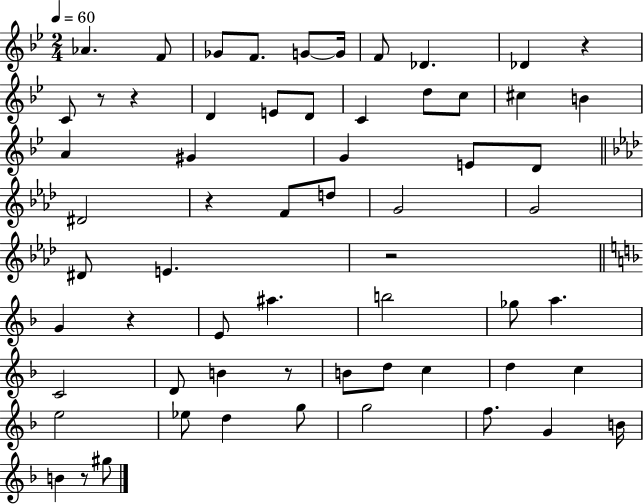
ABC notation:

X:1
T:
M:2/4
L:1/8
Q:1/4=60
K:Bb
_A3 F | _G F3/2 =G- =G/2 | F _D3 | _D2 z2 |
C z z2 | D2 =E D | C2 d c | ^c2 =B2 |
A2 ^G2 | G2 =E D ||
K:Ab
^D4 | z2 F =d | G4 | G4 |
^D =E3 | z4 ||
K:Dm
G2 z2 | E ^a3 | =b4 | _g a3 |
C4 | D =B2 z | =B d c2 | d2 c2 |
e4 | _e d2 g | g4 | f3/2 G2 =B/2 |
=B2 z ^g |]